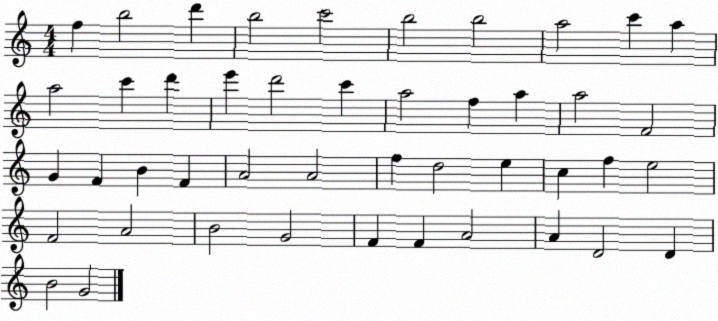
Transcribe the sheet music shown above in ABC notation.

X:1
T:
M:4/4
L:1/8
K:C
f2 b4 d'2 | b4 c'4 | b4 b4 | a4 c'2 a2 |
a4 c'2 d'2 | e'2 d'4 c'2 | a4 f2 a2 | a4 F4 |
G2 F2 B2 F2 | A4 A4 | f2 d4 e2 | c2 f2 e4 |
F4 A4 | B4 G4 | F2 F2 A4 | A2 D4 D2 |
B4 G4 |]